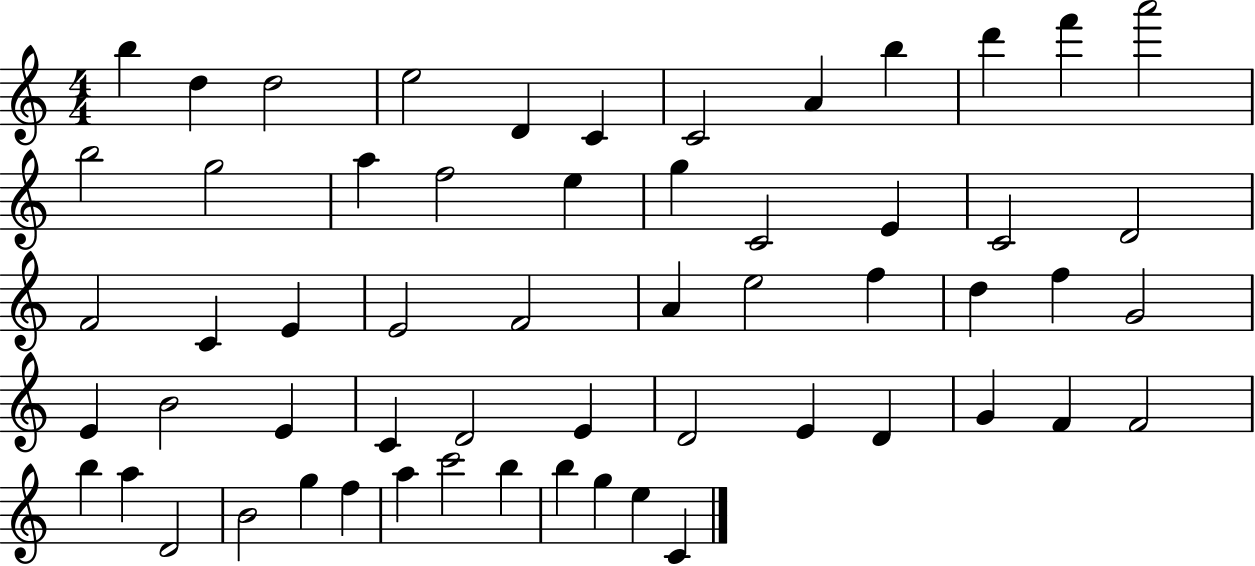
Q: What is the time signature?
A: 4/4